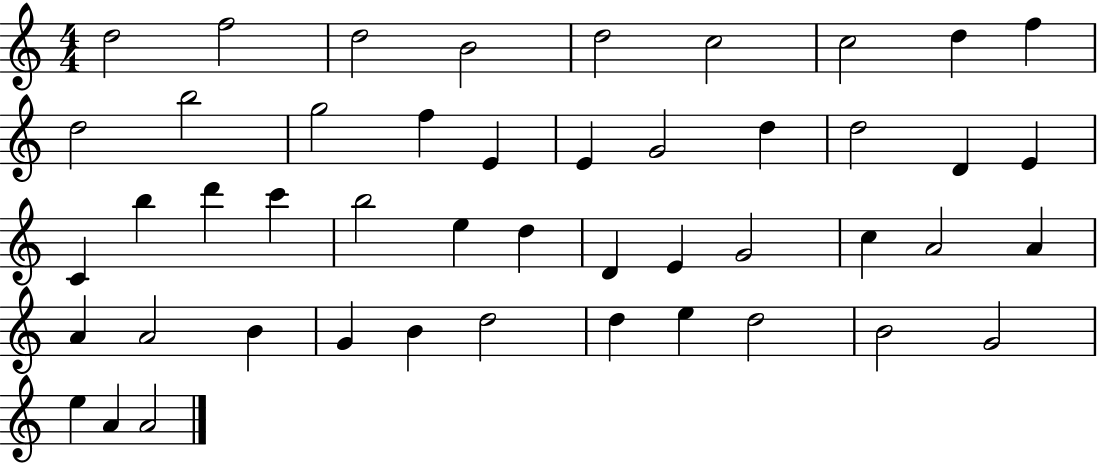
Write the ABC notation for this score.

X:1
T:
M:4/4
L:1/8
K:C
d4 f4 | d4 B4 | d4 c4 | c4 d2 f2 |
d4 b4 | g4 f2 E2 | E2 G4 d2 | d4 D2 E2 |
C2 b2 d'2 c'2 | b4 e2 d2 | D2 E2 G4 | c2 A4 A2 |
A2 A4 B2 | G2 B2 d4 | d2 e2 d4 | B4 G4 |
e2 A2 A4 |]